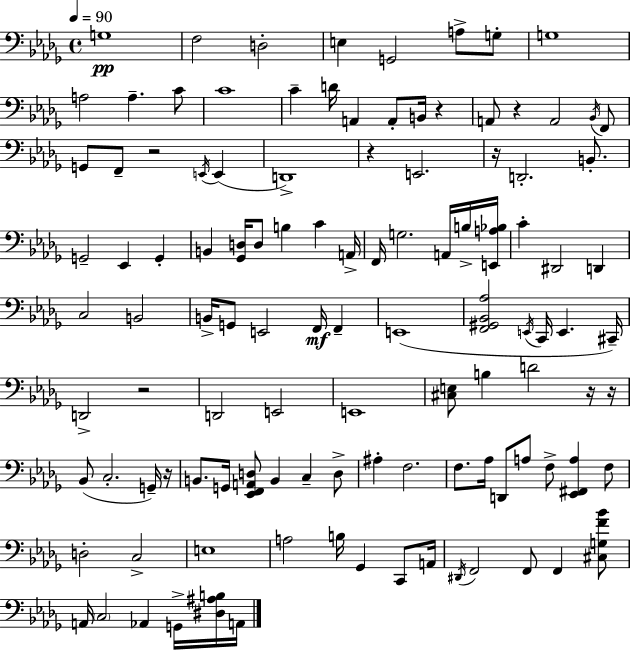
X:1
T:
M:C
L:1/8
Q:1/4=90
K:Bbm clef=bass
!pp!=G,8 | F,4 .=D,4 | =E,2 =G,,4 !accent!=A, .=G, | =G,8 |
=A,4 !tenuto!=A,3 C | C8 | !tenuto!C2 =D/2 =A,,2 .=A,, =B,,/2 z2 | =A,, z2 =A,,4 {/B,,/2} F,, |
=G,, !tenuto!F,, z4 {/=E,,/2} (=E,,2 | !accent!=D,,8) | z2 =E,,6 | z/2 .=D,,6 .=B,,3/2 |
!tenuto!=G,,4 E,,2 .=G,,2 | =B,,2 [G,,=D,]/2 =D, =B,2 C2 !accent!=A,,/2 | F,,/2 =G,6 =A,,/2 !accent!=B,/2 [=E,,=A,_B,]/2 | .C2 ^D,,4 =D,,2 |
C,4 =B,,4 | !accent!=B,,/2 =G,, =E,,4 !mf!F,,/2 !tenuto!F,,2 | (=E,,8 | [F,,^G,,B,,A,]4 {/=E,,/2} C,,/2 =E,,3 !tenuto!^C,,/2) |
!accent!=D,,4 z4 | =D,,4 =E,,4 | =E,,8 | [^C,=E,] =B,2 =D4 z/2 z/2 |
(B,, .C,6 !tenuto!=G,,/2) z/2 | =B,,3/2 =G,,/2 [E,,F,,=A,,=D,] =B,,2 !tenuto!C,2 !accent!=D, | .^A,2 F,6 | F,3/2 A,/2 =D,, =A, !accent!F, [E,,^F,,=A,]2 =F, |
.=D,4 !accent!C,4 | =E,8 | =A,4 =B,/2 G,,2 C,, =A,,/2 | {/^D,,/2} F,,4 F,, F,,2 [^C,=G,FB] |
=A,,/2 C,4 _A,,2 !accent!=G,,/2 [^D,^A,=B,]/2 =A,,/2 |]